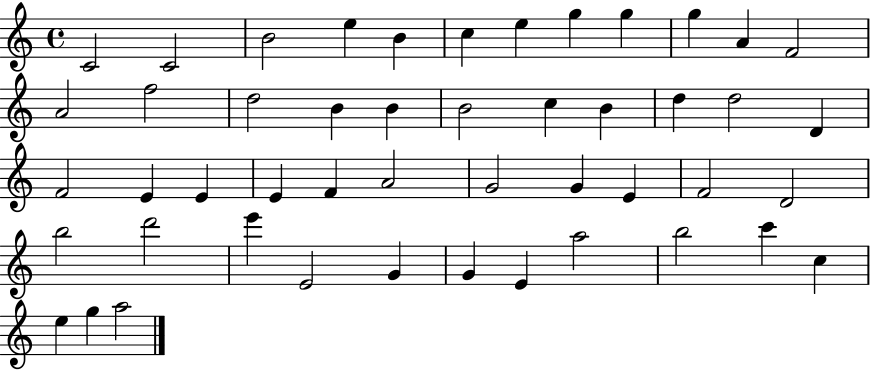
{
  \clef treble
  \time 4/4
  \defaultTimeSignature
  \key c \major
  c'2 c'2 | b'2 e''4 b'4 | c''4 e''4 g''4 g''4 | g''4 a'4 f'2 | \break a'2 f''2 | d''2 b'4 b'4 | b'2 c''4 b'4 | d''4 d''2 d'4 | \break f'2 e'4 e'4 | e'4 f'4 a'2 | g'2 g'4 e'4 | f'2 d'2 | \break b''2 d'''2 | e'''4 e'2 g'4 | g'4 e'4 a''2 | b''2 c'''4 c''4 | \break e''4 g''4 a''2 | \bar "|."
}